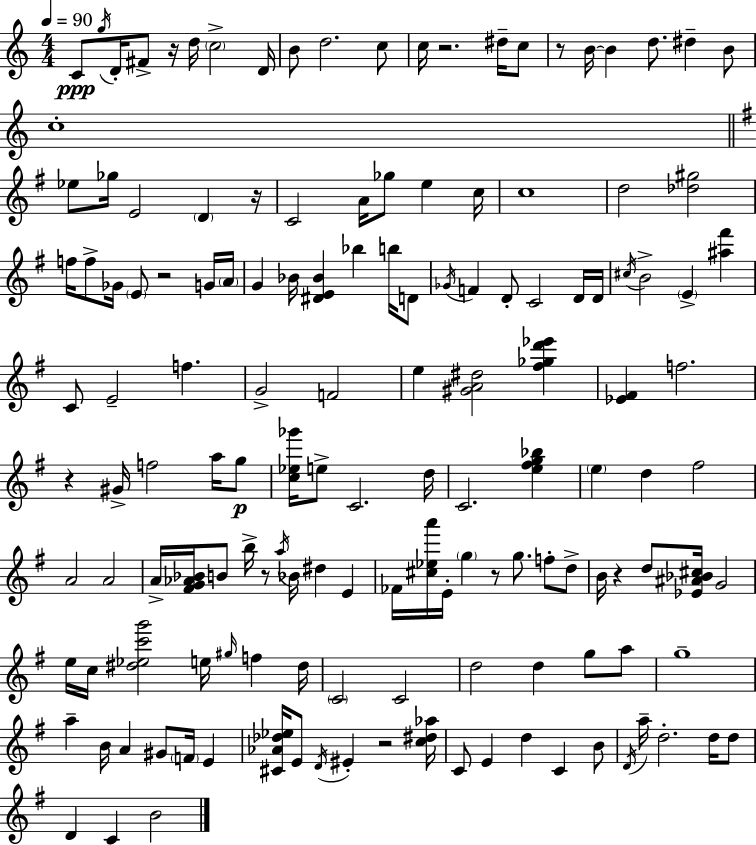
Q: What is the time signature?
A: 4/4